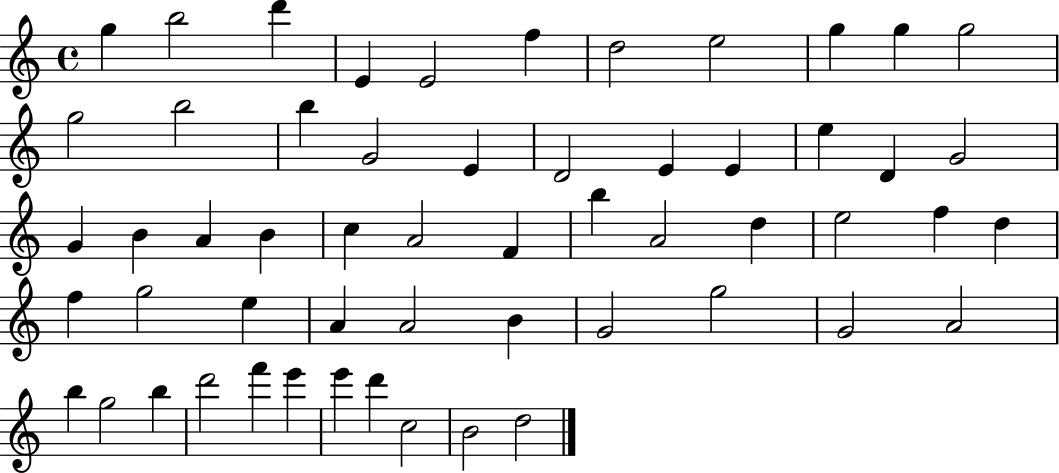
G5/q B5/h D6/q E4/q E4/h F5/q D5/h E5/h G5/q G5/q G5/h G5/h B5/h B5/q G4/h E4/q D4/h E4/q E4/q E5/q D4/q G4/h G4/q B4/q A4/q B4/q C5/q A4/h F4/q B5/q A4/h D5/q E5/h F5/q D5/q F5/q G5/h E5/q A4/q A4/h B4/q G4/h G5/h G4/h A4/h B5/q G5/h B5/q D6/h F6/q E6/q E6/q D6/q C5/h B4/h D5/h